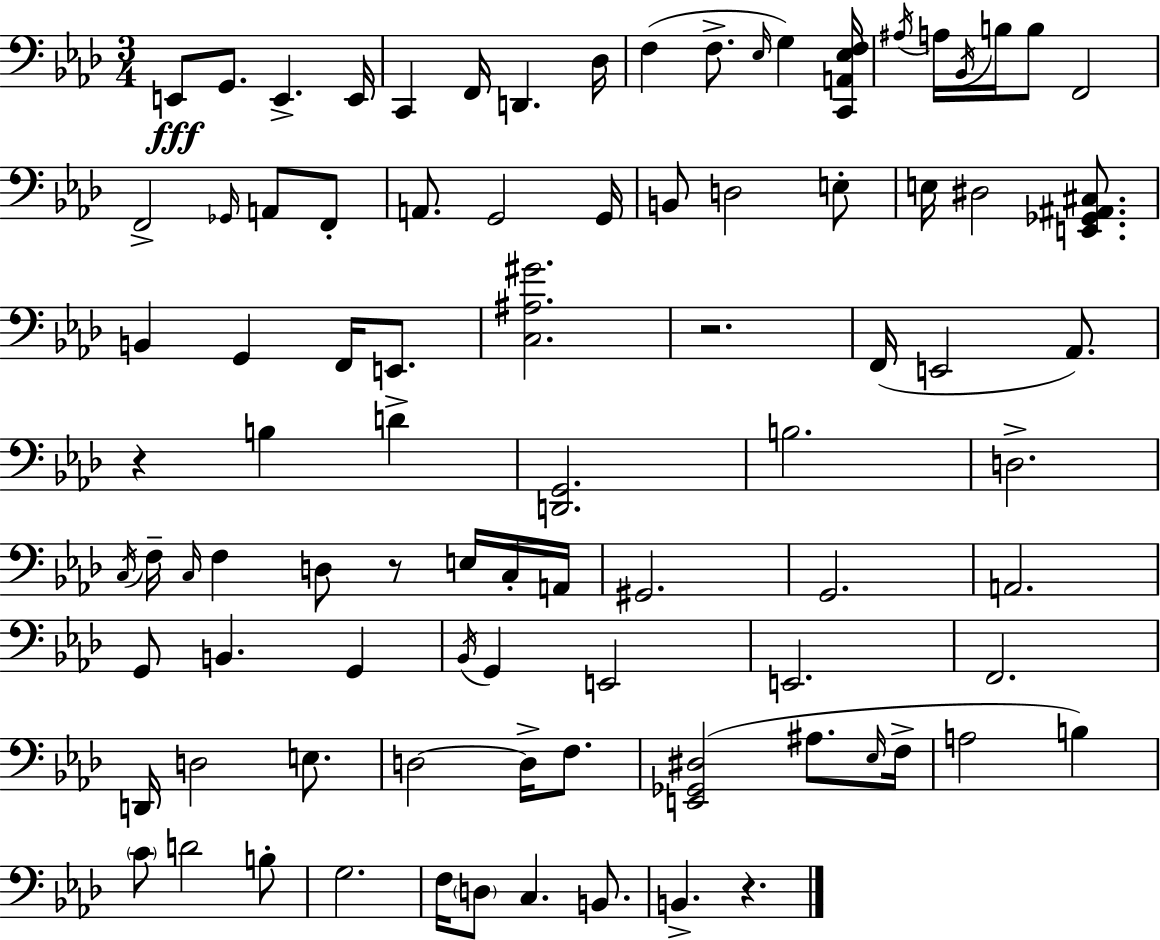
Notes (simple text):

E2/e G2/e. E2/q. E2/s C2/q F2/s D2/q. Db3/s F3/q F3/e. {Eb3/s} G3/q [C2,A2,Eb3,F3]/s {A#3/s} A3/s {Bb2/s} B3/s B3/e F2/h F2/h {Gb2/s} A2/e F2/e A2/e. G2/h G2/s B2/e D3/h E3/e E3/s D#3/h [E2,Gb2,A#2,C#3]/e. B2/q G2/q F2/s E2/e. [C3,A#3,G#4]/h. R/h. F2/s E2/h Ab2/e. R/q B3/q D4/q [D2,G2]/h. B3/h. D3/h. {C3/s} F3/s {C3/s} F3/q D3/e R/e E3/s C3/s A2/s G#2/h. G2/h. A2/h. G2/e B2/q. G2/q {Bb2/s} G2/q E2/h E2/h. F2/h. D2/s D3/h E3/e. D3/h D3/s F3/e. [E2,Gb2,D#3]/h A#3/e. {Eb3/s} F3/s A3/h B3/q C4/e D4/h B3/e G3/h. F3/s D3/e C3/q. B2/e. B2/q. R/q.